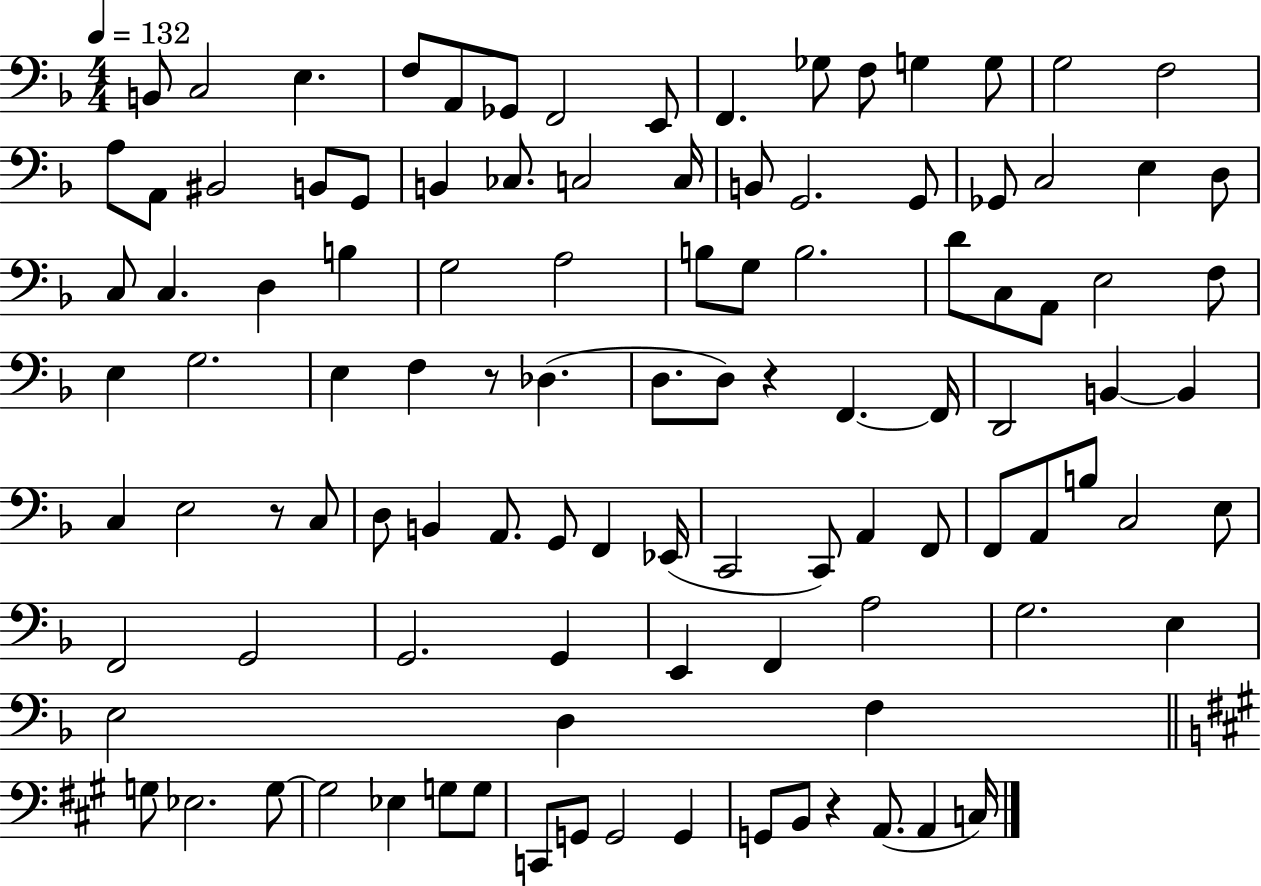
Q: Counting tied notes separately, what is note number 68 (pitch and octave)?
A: C2